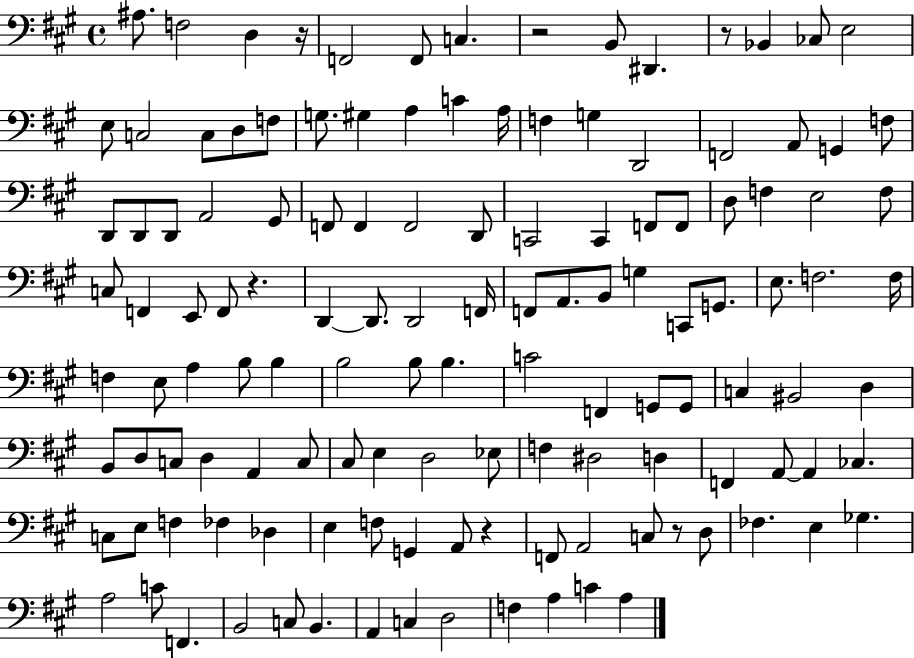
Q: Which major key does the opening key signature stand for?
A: A major